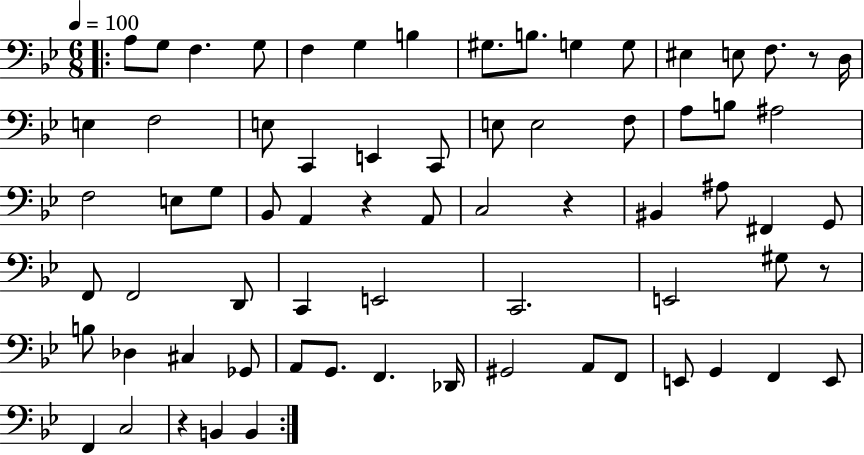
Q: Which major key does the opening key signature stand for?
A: Bb major